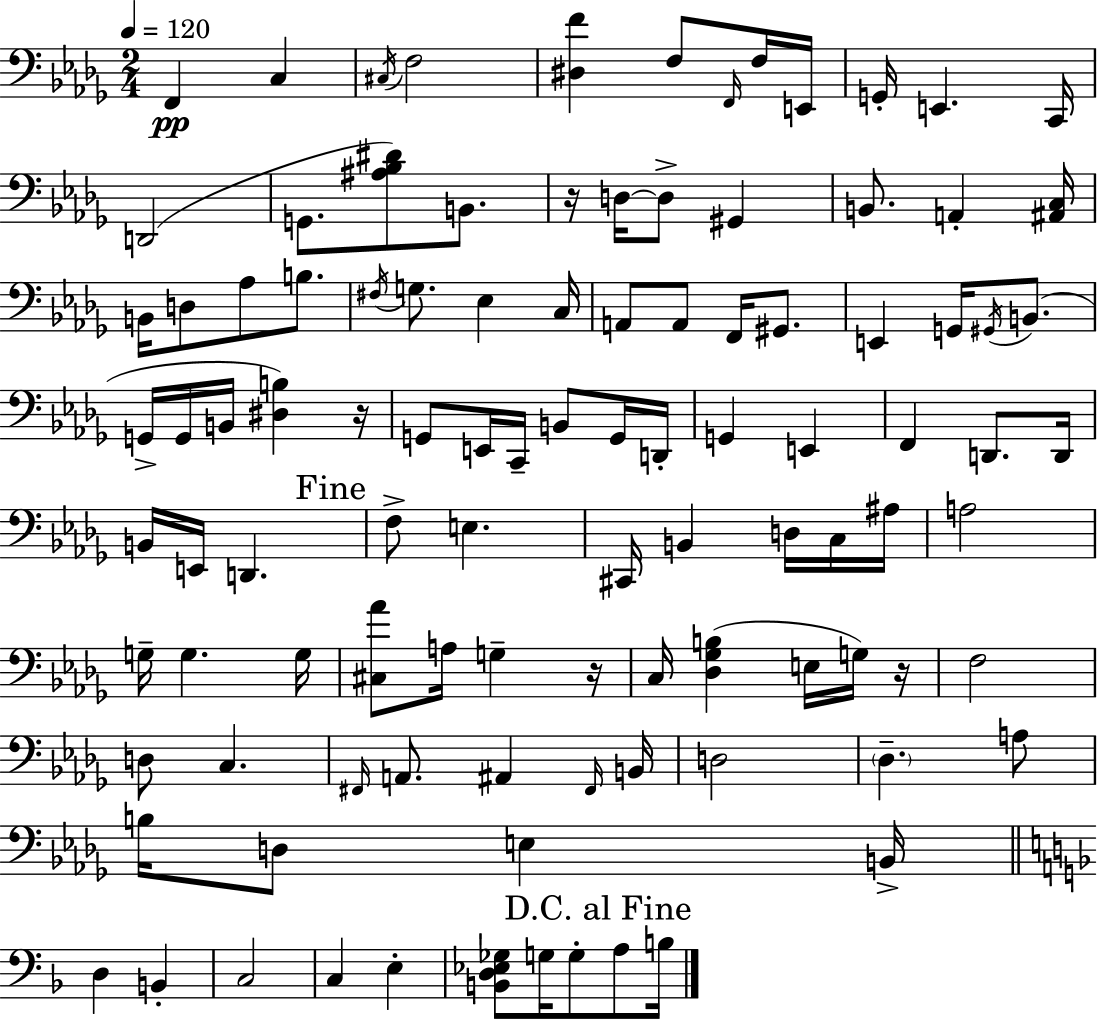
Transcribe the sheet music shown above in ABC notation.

X:1
T:
M:2/4
L:1/8
Q:1/4=120
K:Bbm clef=bass
!pp!F,,2 C,2 | {/^C,/2} F,4 | [^D,F]2 F, {F,,/2} F,/2 =E,,/2 | .=G,,/2 =E,,3 C,,/2 |
(=D,,4 | =G,,3/2 [^A,B,^D]) =B,,3/2 | z/2 =D,/2- !accent!=D, ^G,,2 | =B,,3/2 .=A,,2 [^A,,C,]/2 |
=B,,/2 =D, A, =B,3/2 | {/^F,/2} =G,3/2 E,2 C,/2 | =A,, =A,, F,,/2 ^G,,3/2 | =E,,2 =G,,/2 {/^G,,/2} (=B,,3/2 |
!accent!=G,,/2 =G,,/2 =B,,/2 [^D,=B,]2) z/2 | =G,, =E,,/2 !tenuto!C,,/2 =B,, =G,,/2 .=D,,/2 | =G,,2 =E,,2 | F,,2 =D,,3/2 =D,,/2 |
=B,,/2 =E,,/2 =D,,3 "^Fine"| !accent!F, =E,3 | ^C,,/2 =B,,2 =D,/2 =C,/2 ^A,/2 | =A,4 |
!tenuto!=G,/2 =G,3 =G,/2 | [^C,A] =A,/2 !tenuto!=G,2 z/2 | C,/2 ([D,G,=B,]2 =E,/2 =G,/2) z/2 | F,4 |
=D, C,3 | {^F,,/2} =A,,3/2 ^A,,2 {^F,,/2} =B,,/2 | =D,4 | !tenuto!D,3 =A, |
=B,/2 =D, =E,2 !accent!=B,,/2 ||
K:F clef=bass
D,2 .=B,,2 | C,4 | C,2 .E,2 | [=B,,D,_E,_G,] =G,/2 .=G, A, =B,/2 "^D.C. al Fine"|]